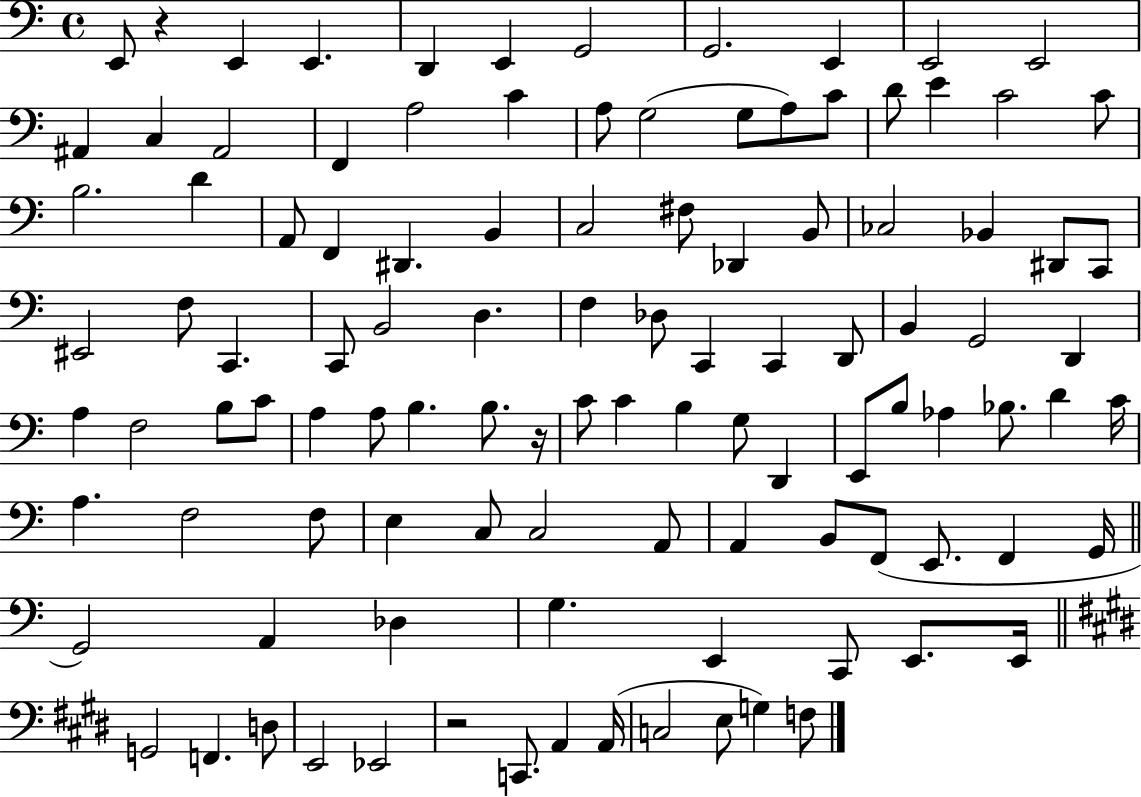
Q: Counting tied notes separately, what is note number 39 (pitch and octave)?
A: C2